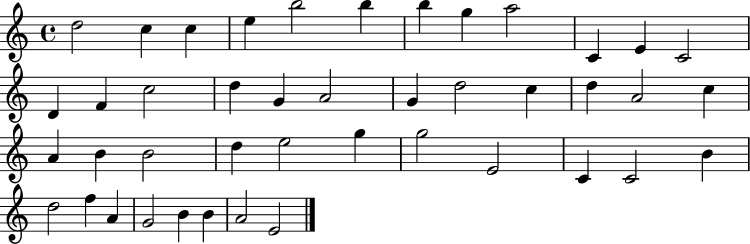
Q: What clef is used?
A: treble